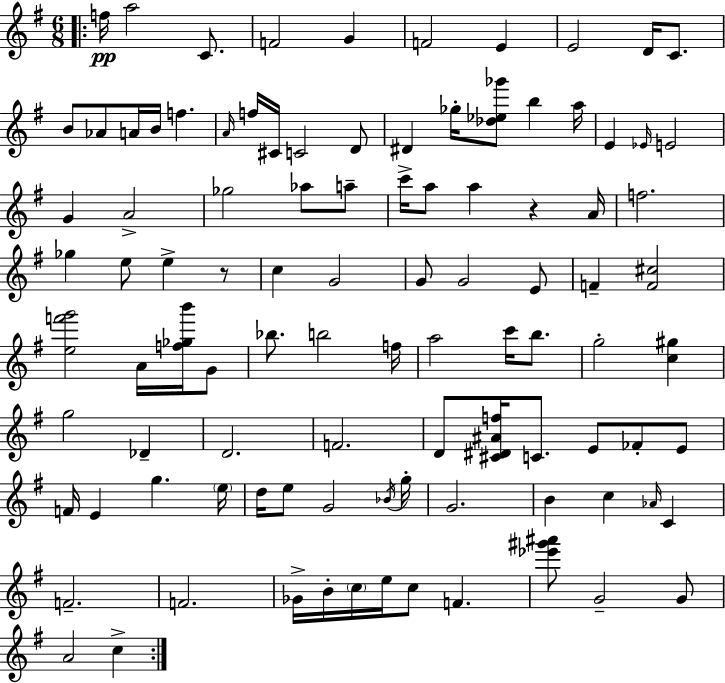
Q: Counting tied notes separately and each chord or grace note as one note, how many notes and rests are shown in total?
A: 99